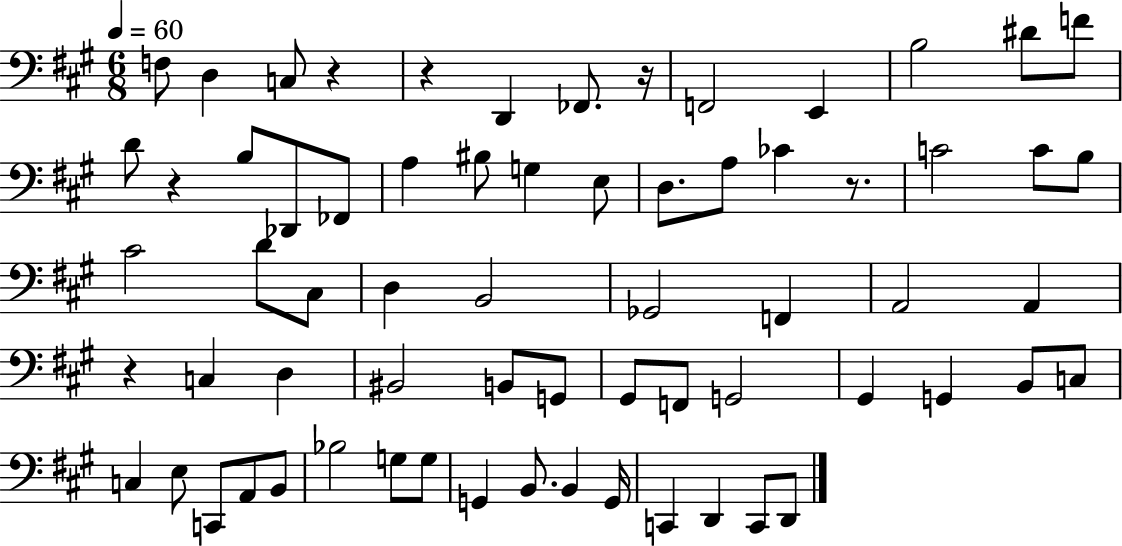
{
  \clef bass
  \numericTimeSignature
  \time 6/8
  \key a \major
  \tempo 4 = 60
  f8 d4 c8 r4 | r4 d,4 fes,8. r16 | f,2 e,4 | b2 dis'8 f'8 | \break d'8 r4 b8 des,8 fes,8 | a4 bis8 g4 e8 | d8. a8 ces'4 r8. | c'2 c'8 b8 | \break cis'2 d'8 cis8 | d4 b,2 | ges,2 f,4 | a,2 a,4 | \break r4 c4 d4 | bis,2 b,8 g,8 | gis,8 f,8 g,2 | gis,4 g,4 b,8 c8 | \break c4 e8 c,8 a,8 b,8 | bes2 g8 g8 | g,4 b,8. b,4 g,16 | c,4 d,4 c,8 d,8 | \break \bar "|."
}